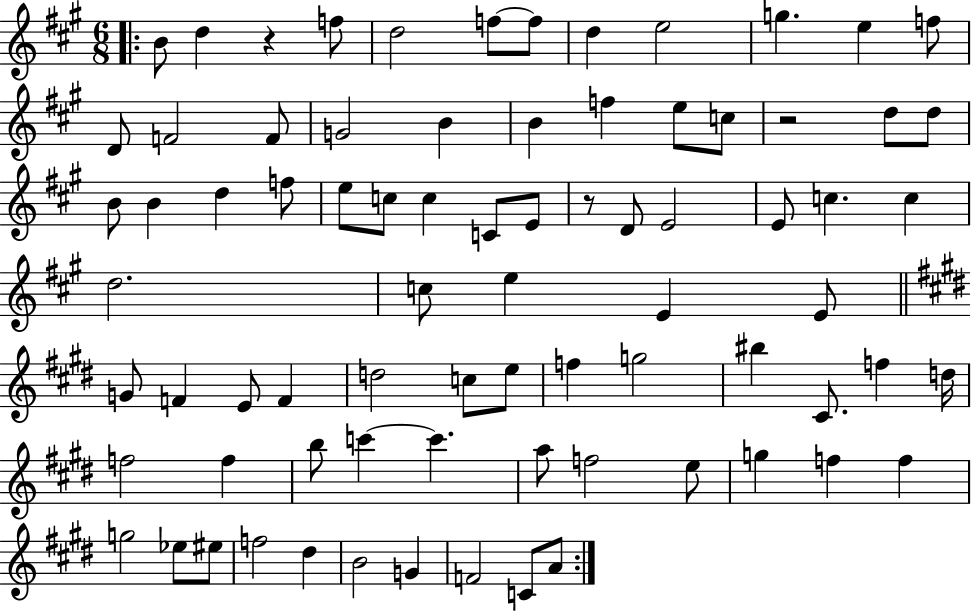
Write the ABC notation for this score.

X:1
T:
M:6/8
L:1/8
K:A
|: B d2 z2 =f | d4 =f- =f | d2 e4 | =g3 e2 =f |
D =F4 =F | =G4 B2 | B2 =f2 e =c | z4 d d |
B B2 d2 =f | e =c =c2 =C E | z D E4 | E =c3 =c2 |
d6 | =c e2 E2 E ||
K:E
=G =F2 E =F2 | =d4 =c e | =f2 =g4 | ^b2 C3/2 =f2 =d/2 |
=f4 =f2 | b =c'2- =c'3 | a =f4 e | =g2 =f2 =f2 |
=g4 _e ^e | =f4 d2 | B4 =G2 | =F4 =C A :|